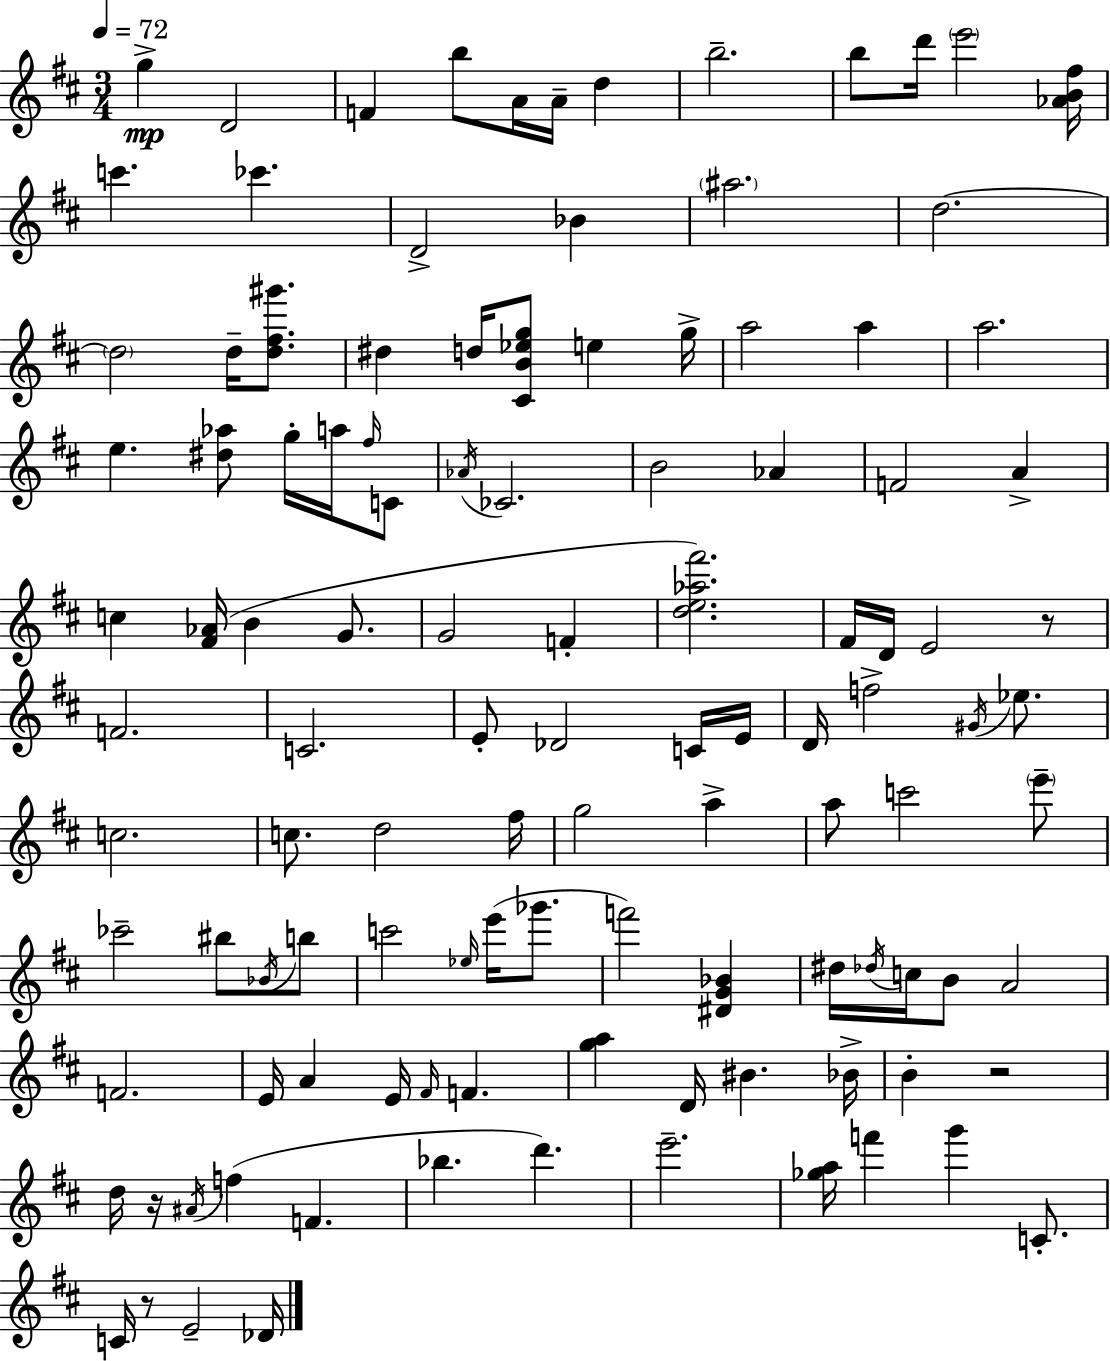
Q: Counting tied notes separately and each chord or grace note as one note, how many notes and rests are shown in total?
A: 114